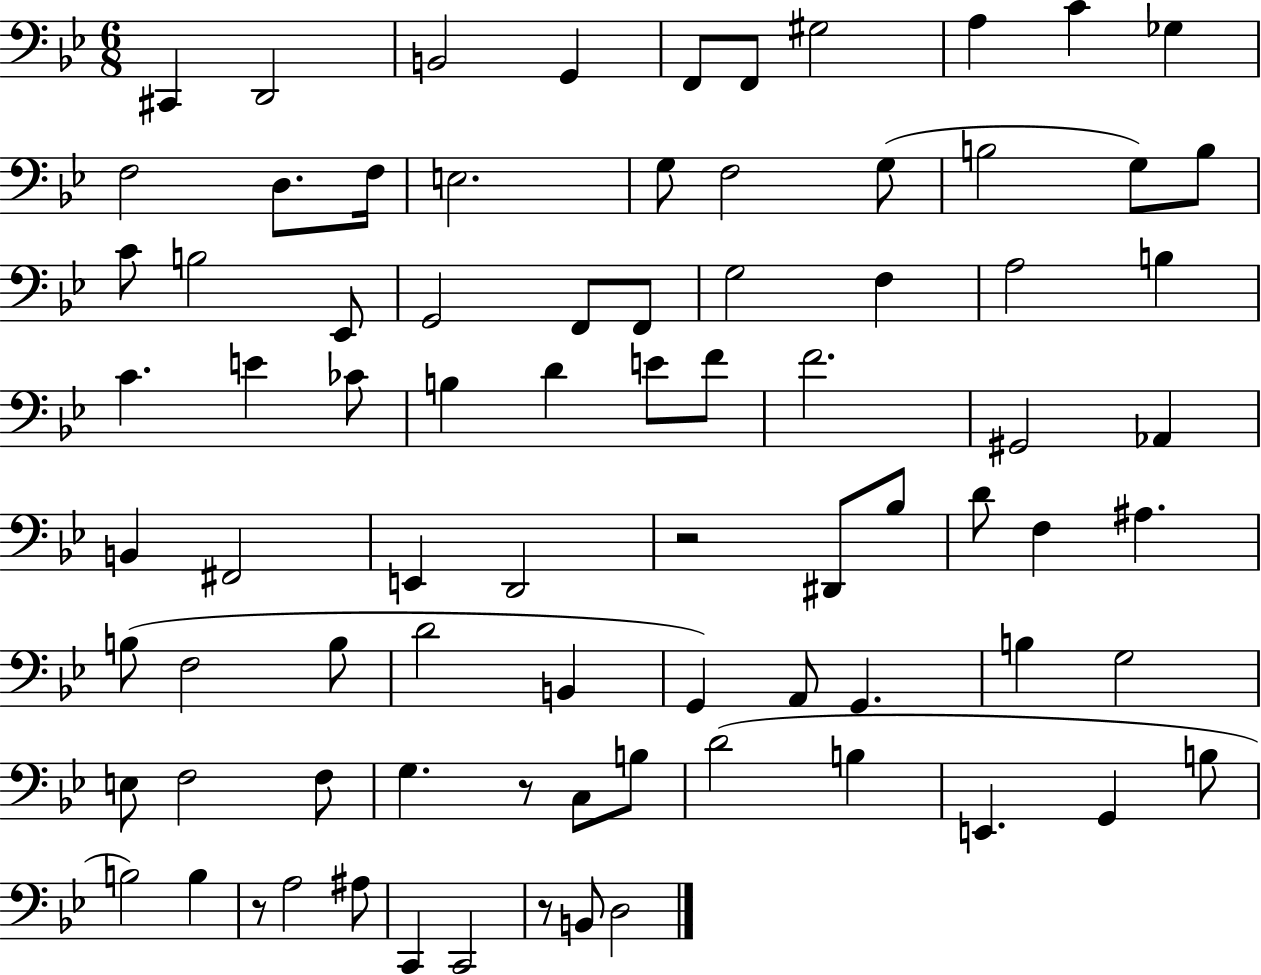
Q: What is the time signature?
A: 6/8